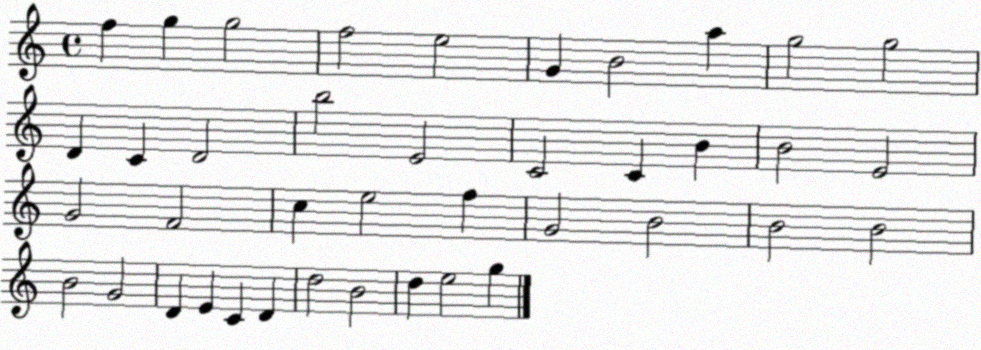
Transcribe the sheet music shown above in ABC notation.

X:1
T:
M:C
L:1/8
K:C
f2 g2 g4 | f4 e4 | G2 B4 a2 | g4 g4 |
D2 C2 D4 | b4 E4 | C4 C2 B2 | B4 E4 |
G4 F4 | c2 e4 f2 | G4 B4 | B4 B4 |
B4 G4 | D2 E2 C2 D2 | d4 B4 | d2 e4 g2 |]